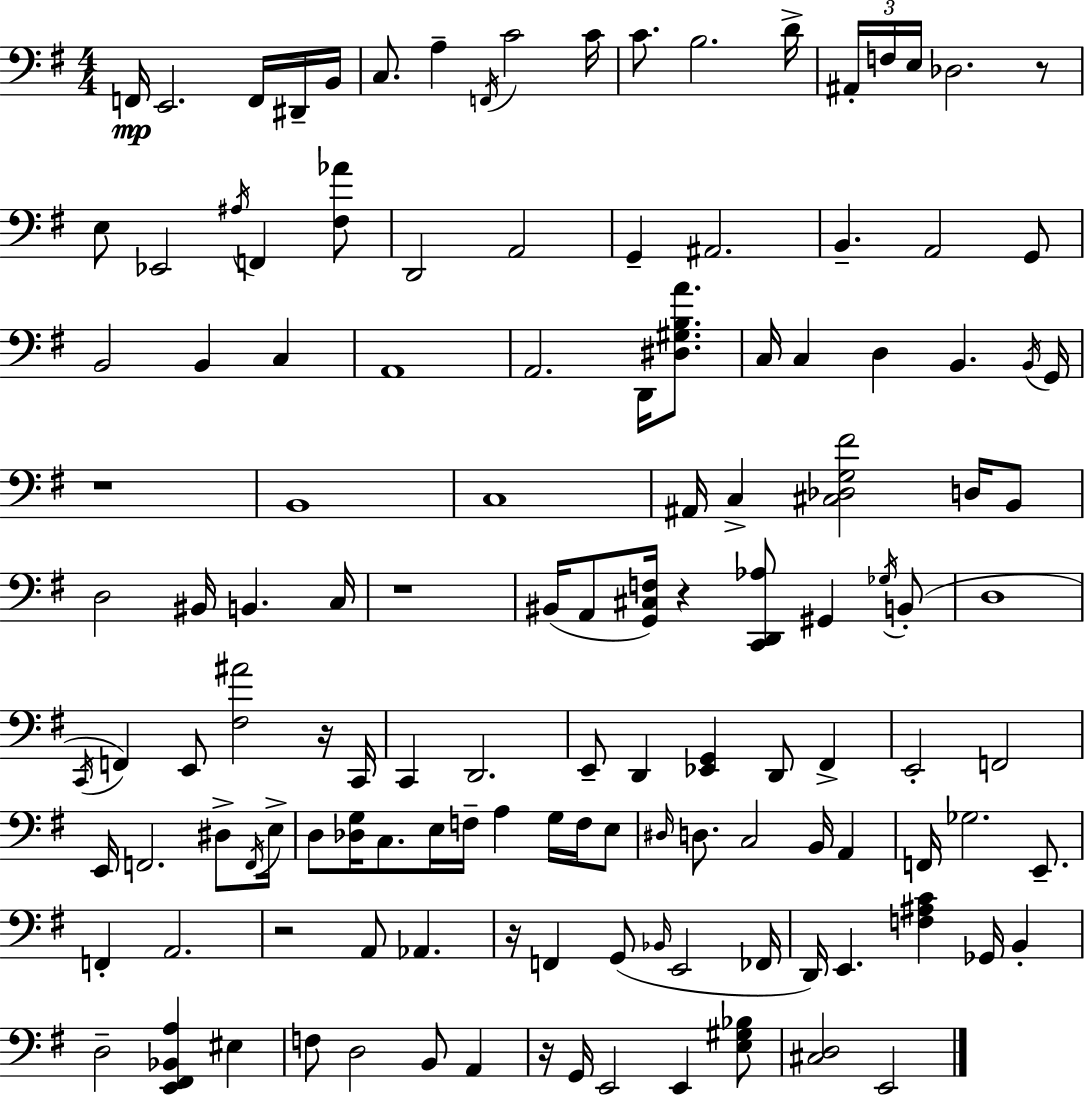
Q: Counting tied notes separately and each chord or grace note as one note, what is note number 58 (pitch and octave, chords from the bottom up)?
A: G#2